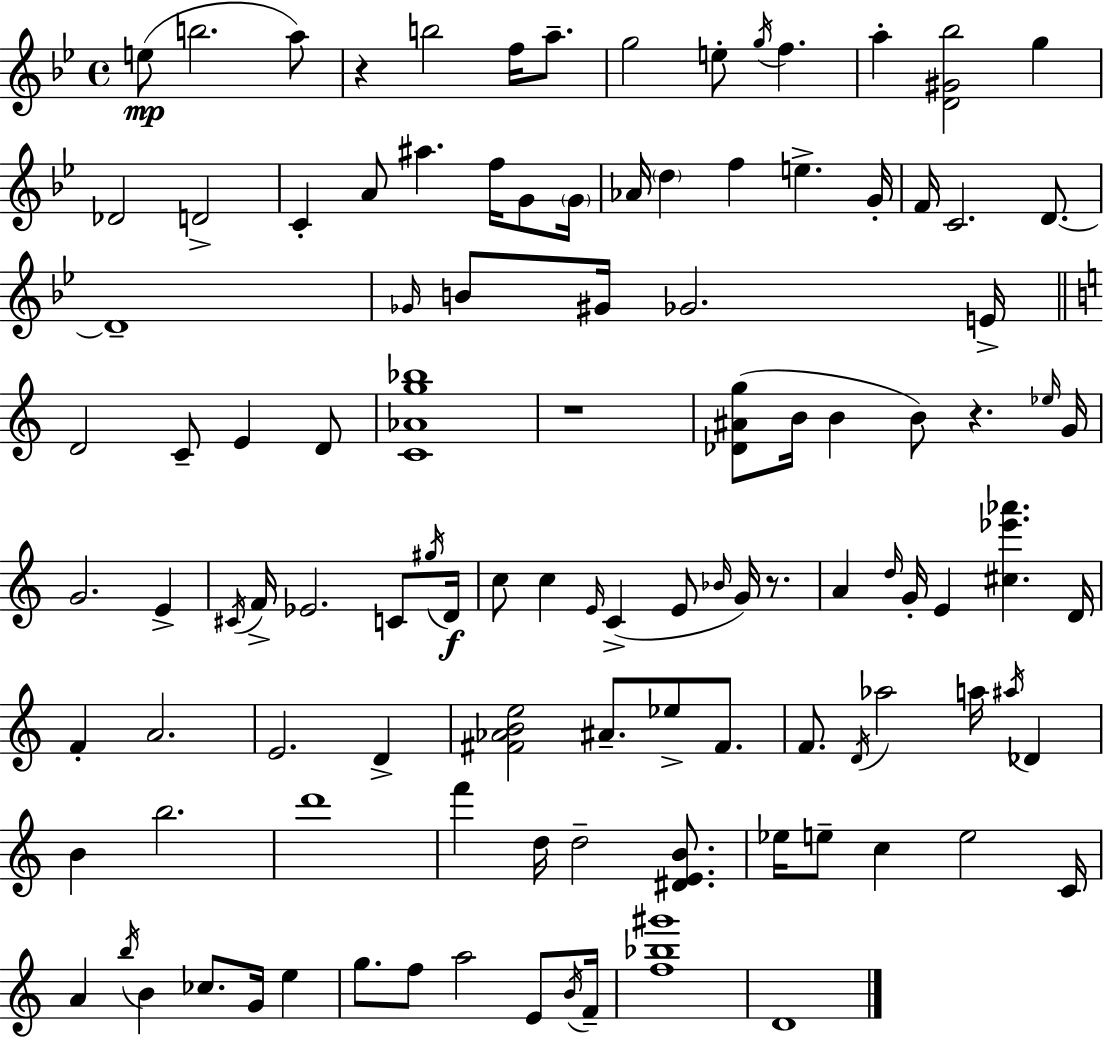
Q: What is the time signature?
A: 4/4